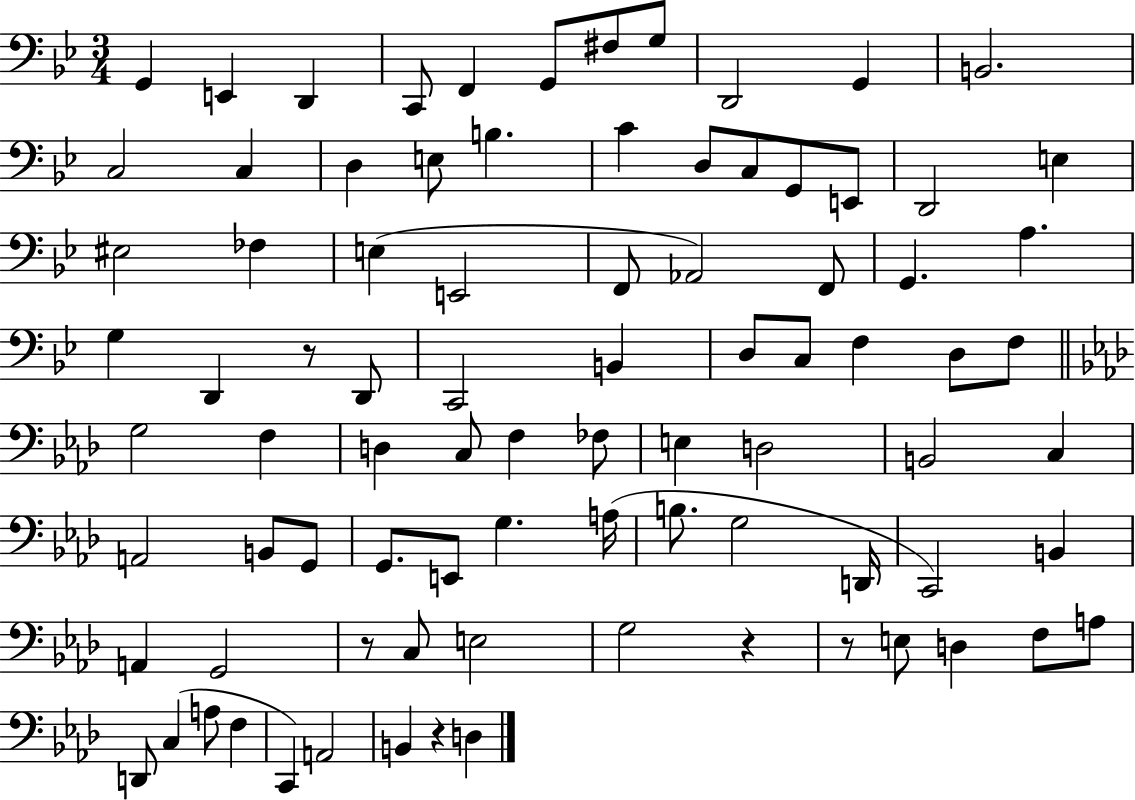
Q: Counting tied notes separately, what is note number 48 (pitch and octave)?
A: Fb3